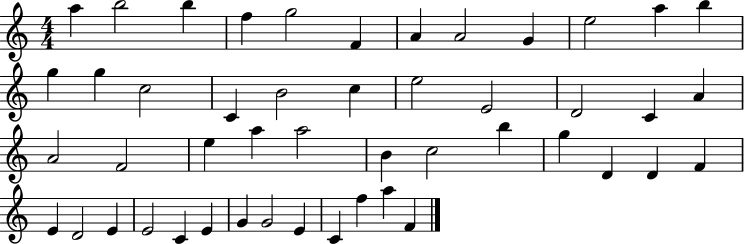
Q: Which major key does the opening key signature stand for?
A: C major